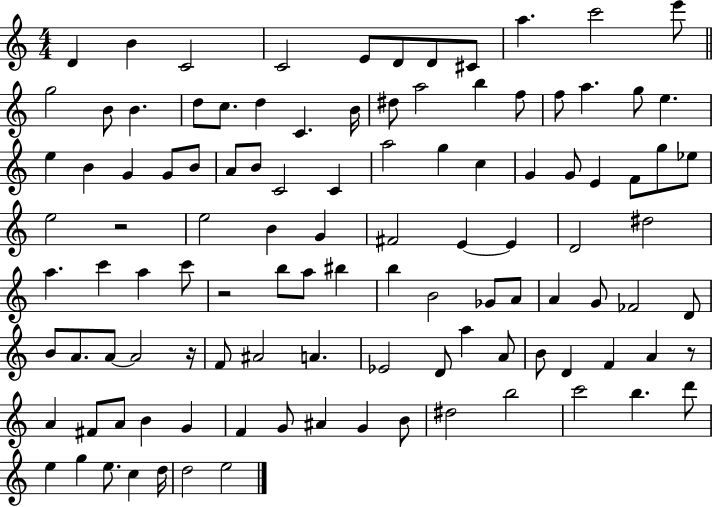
X:1
T:
M:4/4
L:1/8
K:C
D2 B2 C4 | C4 E D D ^C | a3 c'4 e' ||
K:C
g4 B B3 | d c3/2 d2 C3 B/2 | ^d a4 b2 f | f a3 g e3 |
e2 B2 G2 G B | A B C4 C2 | a4 g2 c2 | G2 G E2 F g _e |
e4 z4 | e4 B2 G2 | ^F4 E2- E2 | D4 ^d4 |
a3 c'2 a2 c' | z4 b a ^b2 | b2 B4 _G A | A2 G _F4 D |
B A3/2 A- A4 z/2 | F ^A4 =A3 | _E4 D a2 A | B D2 F2 A2 z |
A2 ^F A B2 G2 | F2 G ^A2 G2 B | ^d4 b4 | c'4 b3 d' |
e2 g2 e3/2 c2 d/2 | d4 e4 |]